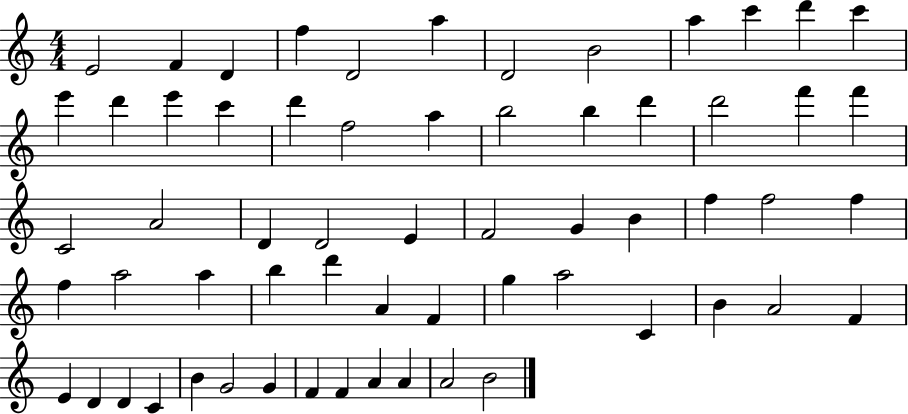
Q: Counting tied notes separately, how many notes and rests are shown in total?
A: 62